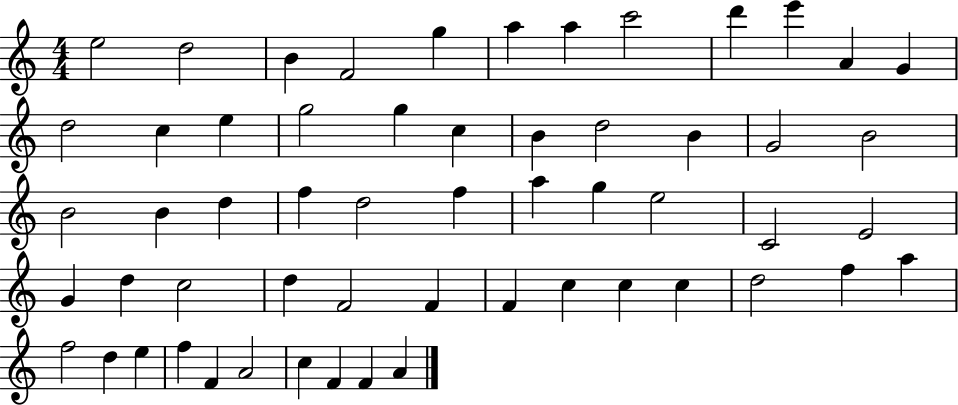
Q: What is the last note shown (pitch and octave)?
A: A4